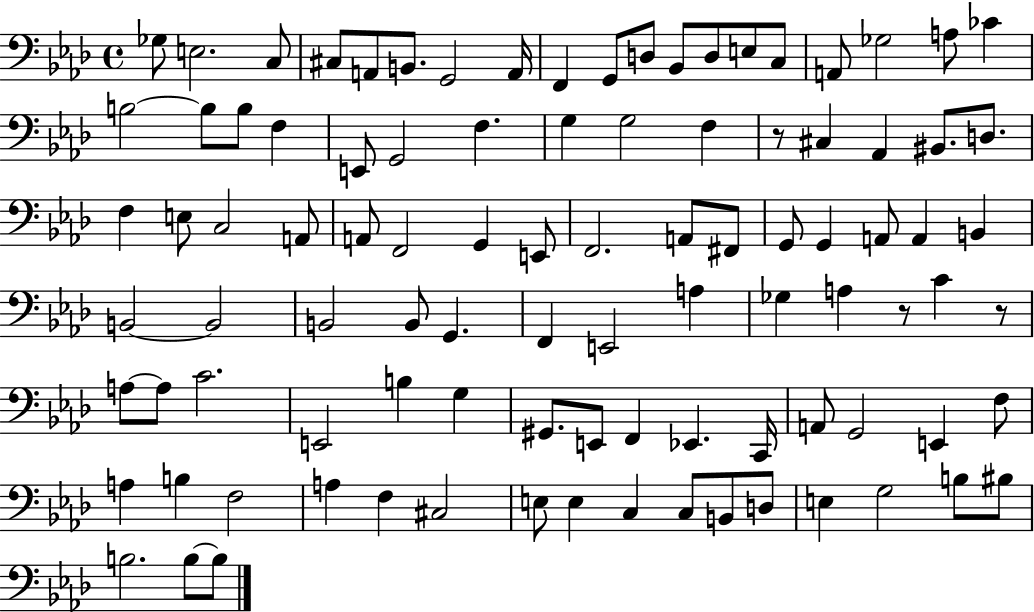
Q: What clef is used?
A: bass